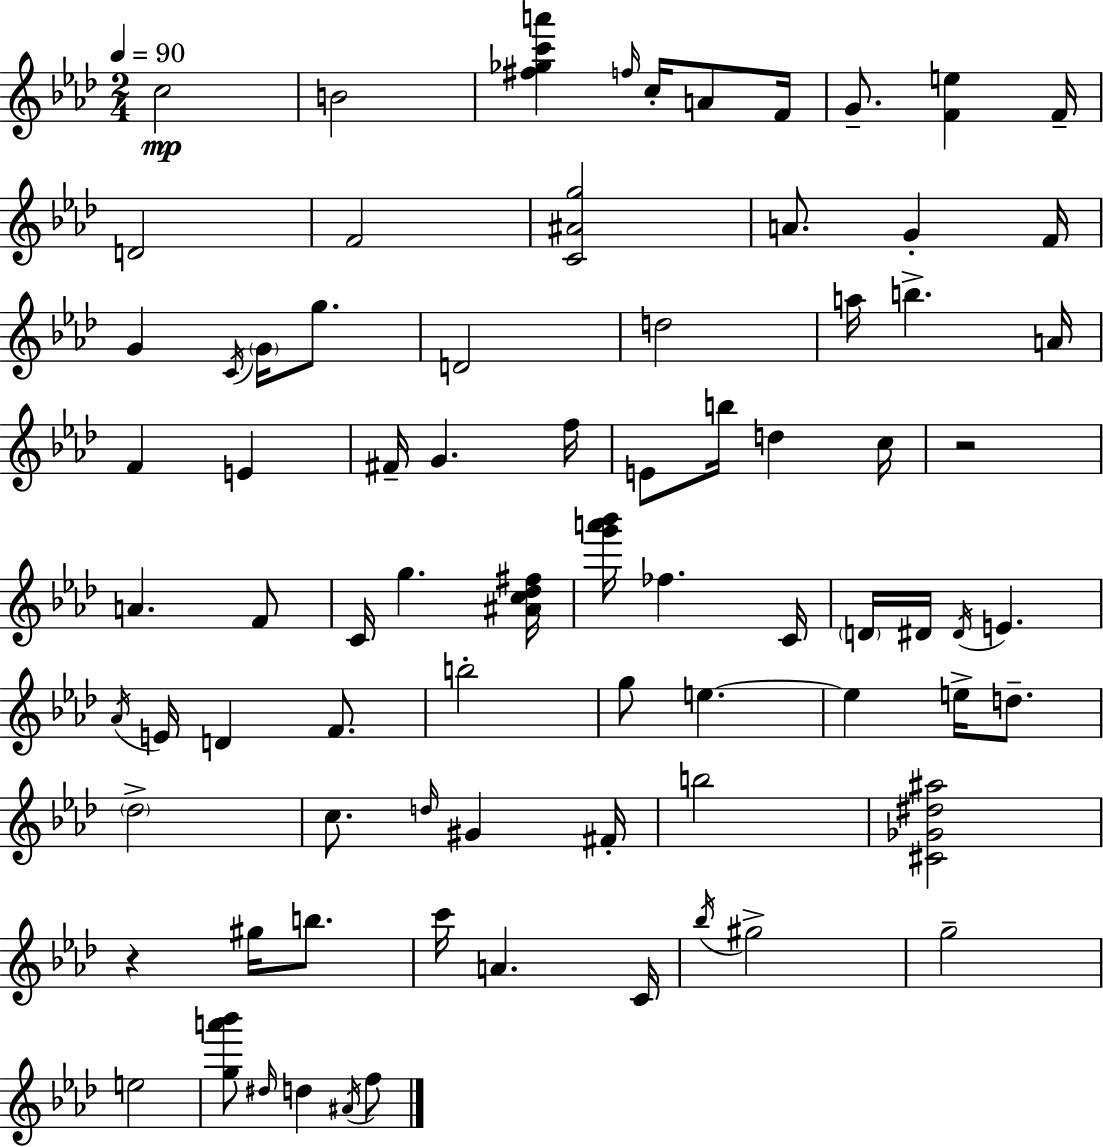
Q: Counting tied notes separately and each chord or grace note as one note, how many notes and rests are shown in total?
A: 79